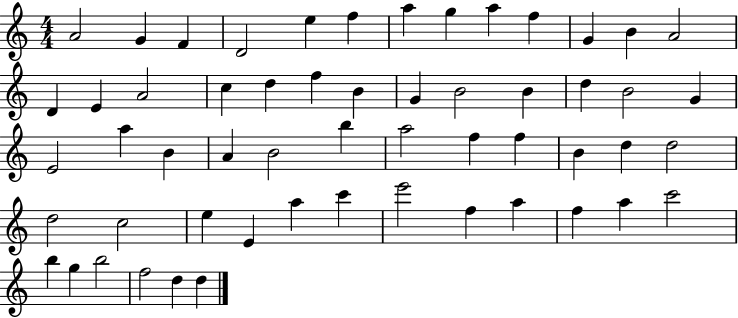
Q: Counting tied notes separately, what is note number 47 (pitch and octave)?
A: A5